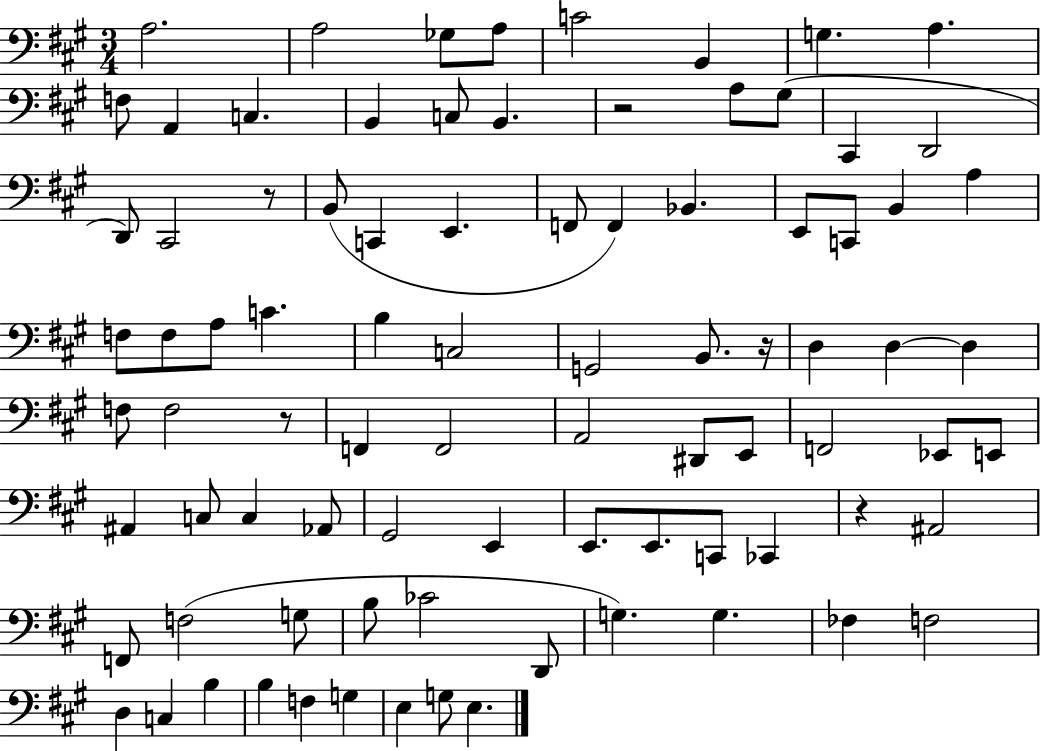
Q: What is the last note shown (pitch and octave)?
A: E3